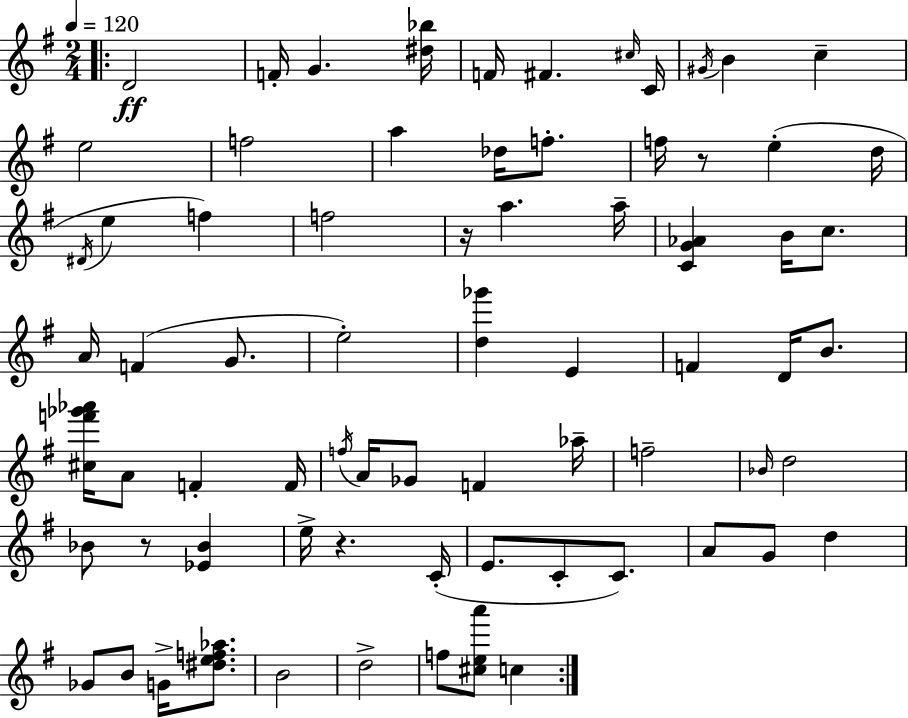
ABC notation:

X:1
T:
M:2/4
L:1/8
Q:1/4=120
K:Em
|: !ff!D4 | .=F/2 G3 [^d_b]/2 | =F/2 ^F3 {^c/2} =C/2 | {/^G/2} B2 !tenuto!c2 |
e4 | =f4 | a2 _d/2 .=f3/2 | =f/2 z (.e2 d/2 |
{/^D/2} e2 =f2) | =f4 | z/2 a3 !tenuto!a/2 | [CG_A]2 B/2 c3/2 |
A/2 (=F2 G3/2 | .e4) | [d_g']2 E2 | =F2 D/2 B3/2 |
[^c=f'_g'_a']/2 =A .=F2 =F/2 | {/=f/2} A/2 _G =F2 !tenuto!_a/2 | !tenuto!=f4 | {_B/2} d4 |
_B z [_E_B]2 | !accent!e/2 z3 (.C/2 | E3/2 .C C3/2) | A G d2 |
_G B !accent!=G/2 [^de=f_a]3/2 | B4 | !accent!d4 | =f [^cea'] =c2 :|